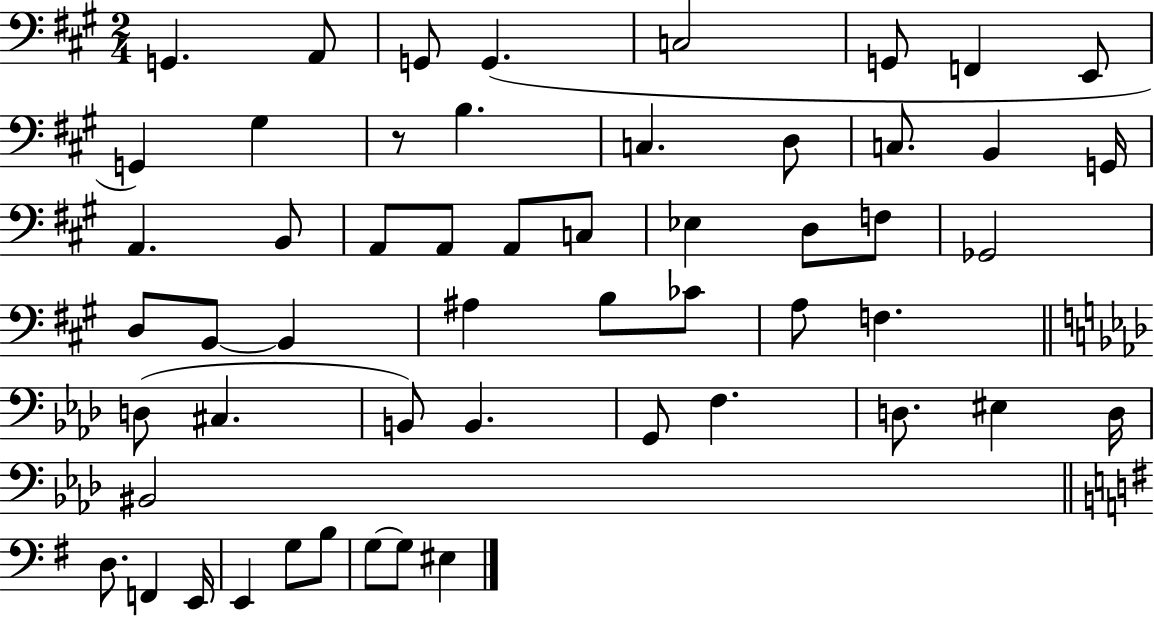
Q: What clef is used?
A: bass